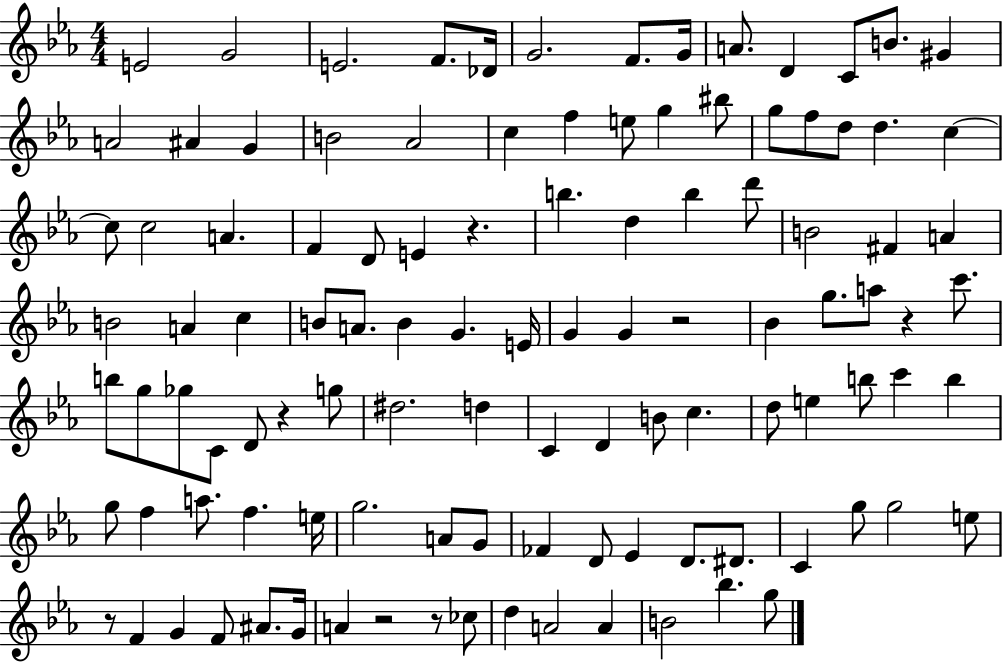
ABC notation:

X:1
T:
M:4/4
L:1/8
K:Eb
=E4 G4 | =E6 F3/2 _D/2 | G6 F3/2 G/2 | =A3/2 D2 C =B3/2 ^G2 |
=A4 ^A2 G2 | =B4 A4 | c2 f2 =e g2 ^b | g f d d3 c2- |
c c4 =A3 | F2 D =E2 z3 | =b3 d2 =b2 d' | =B4 ^F2 =A2 |
=B4 =A2 c2 | =B =A3/2 =B2 G3 =E/2 | G2 G2 z4 | B2 g3/2 =a z2 c'3/2 |
=b g _g C D z2 =g | ^d6 =d2 | C2 D2 =B c3 | d =e2 =b c'2 =b2 |
g f2 =a3/2 f3 =e/2 | g6 =A G | _F2 D E2 D3/2 ^D3/2 | C2 g g4 =e |
z F2 G2 F ^A3/2 G/2 | =A2 z4 z _c | d2 =A4 =A2 | =B4 _b3 g |]